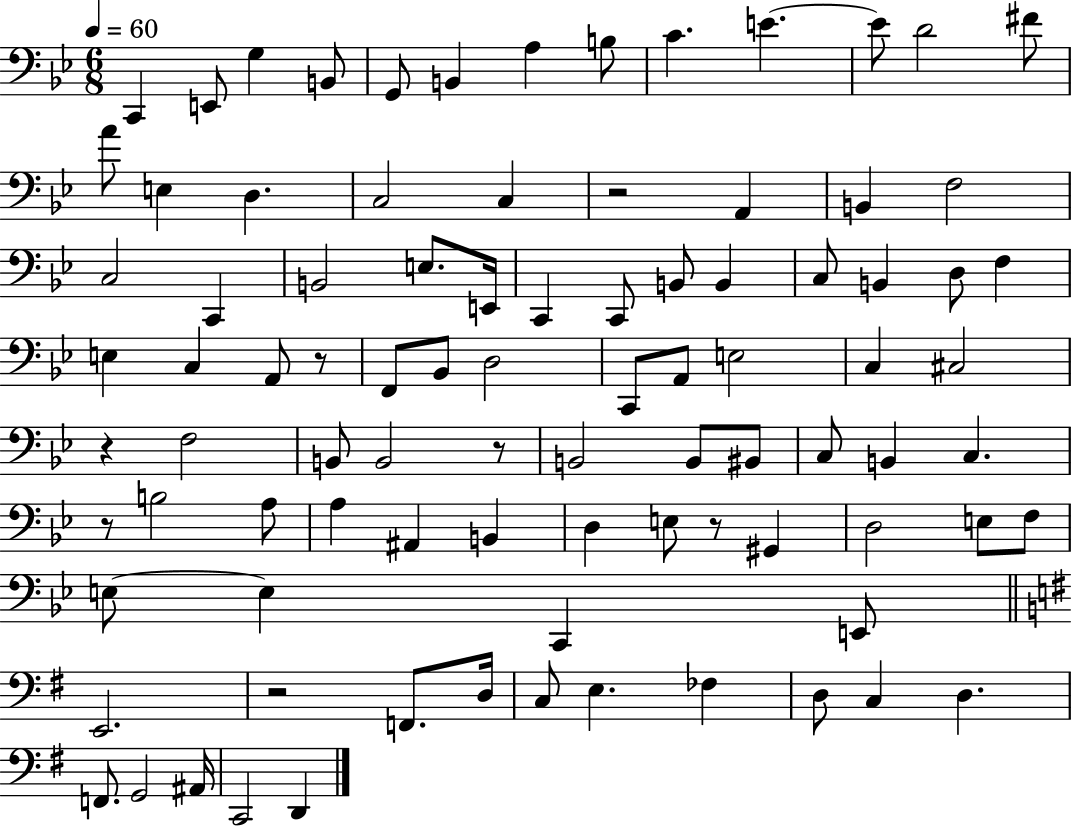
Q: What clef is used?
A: bass